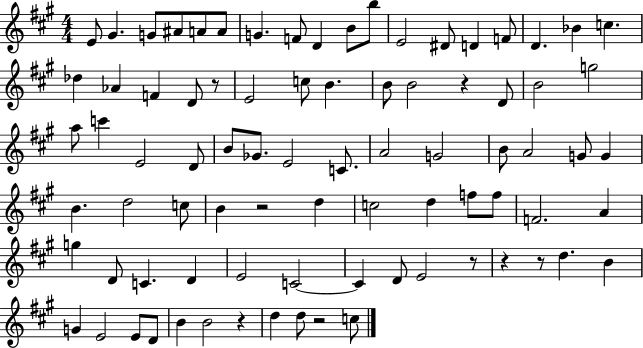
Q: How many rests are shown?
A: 8